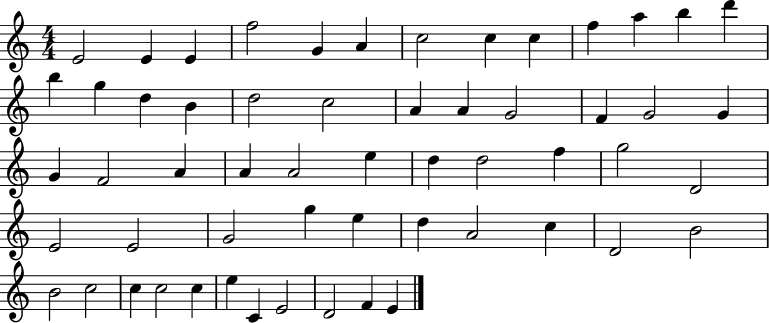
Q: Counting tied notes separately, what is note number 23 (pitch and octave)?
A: F4